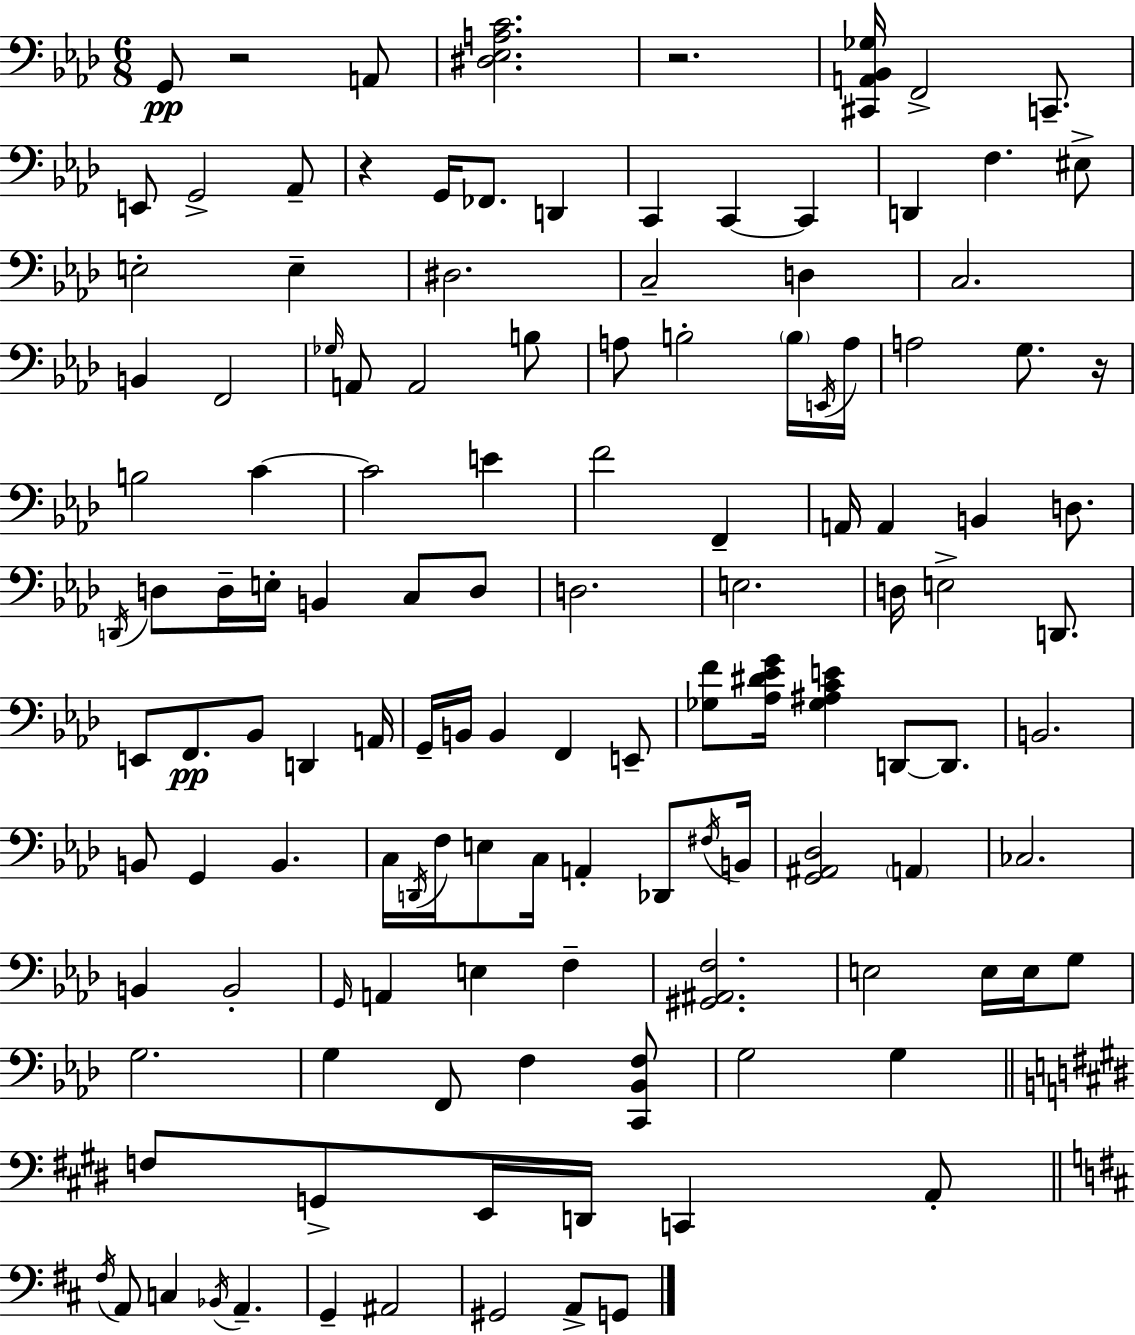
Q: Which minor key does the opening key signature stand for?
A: F minor